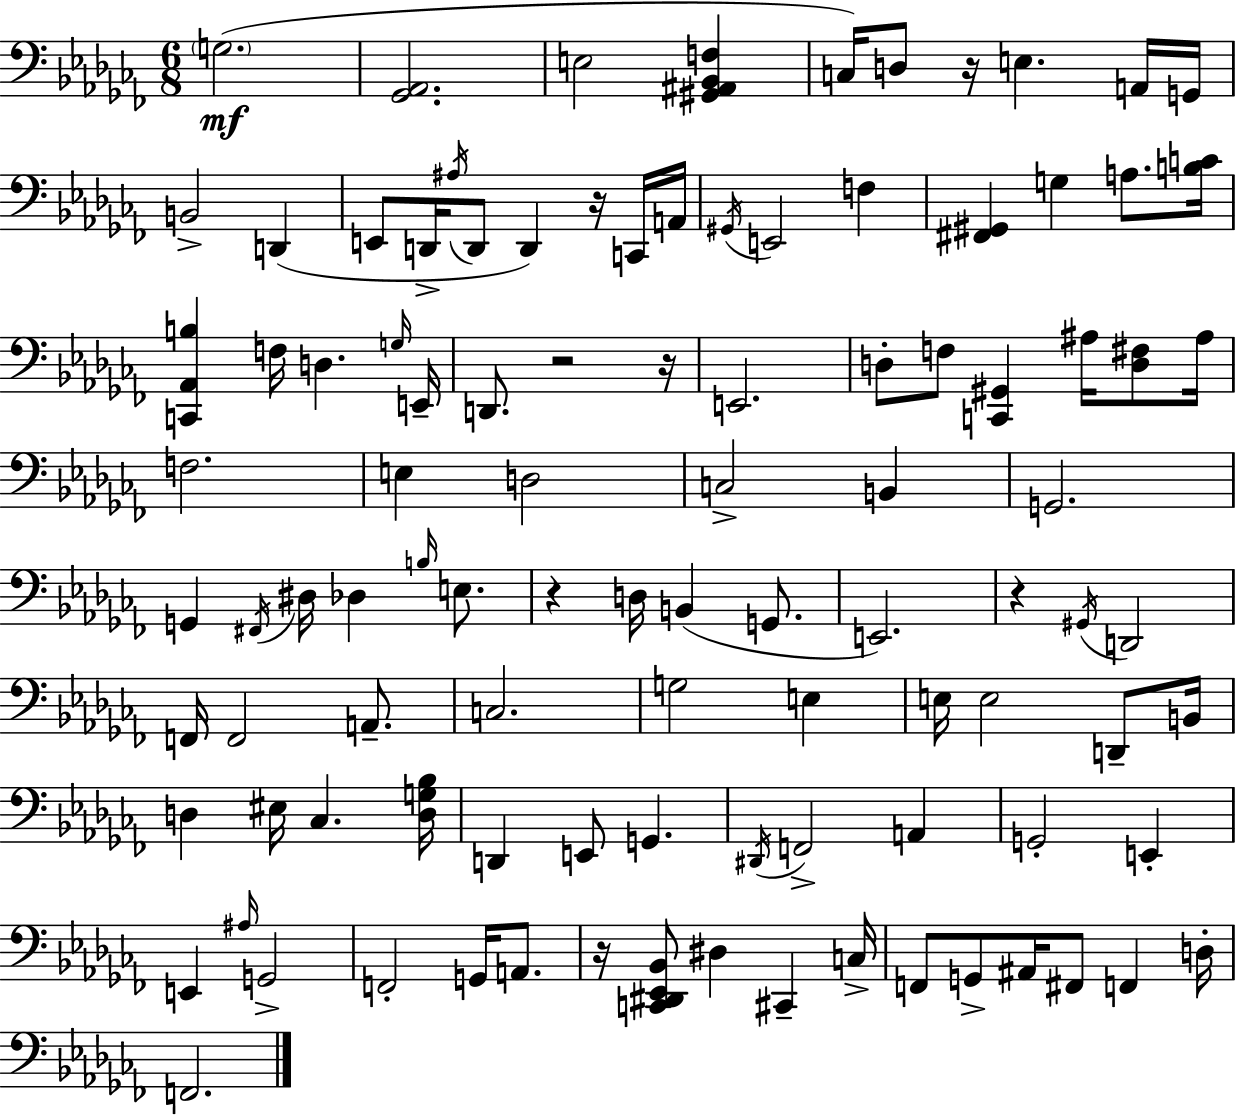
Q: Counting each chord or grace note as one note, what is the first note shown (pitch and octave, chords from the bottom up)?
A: G3